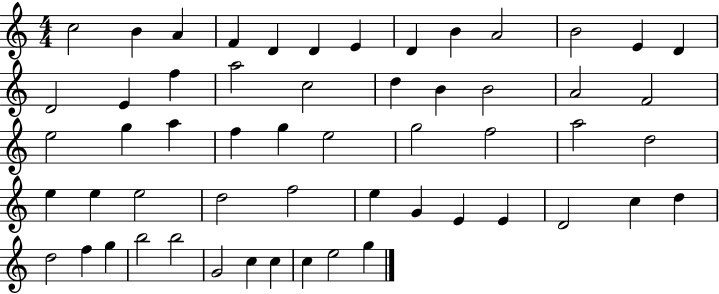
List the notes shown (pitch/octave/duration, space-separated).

C5/h B4/q A4/q F4/q D4/q D4/q E4/q D4/q B4/q A4/h B4/h E4/q D4/q D4/h E4/q F5/q A5/h C5/h D5/q B4/q B4/h A4/h F4/h E5/h G5/q A5/q F5/q G5/q E5/h G5/h F5/h A5/h D5/h E5/q E5/q E5/h D5/h F5/h E5/q G4/q E4/q E4/q D4/h C5/q D5/q D5/h F5/q G5/q B5/h B5/h G4/h C5/q C5/q C5/q E5/h G5/q